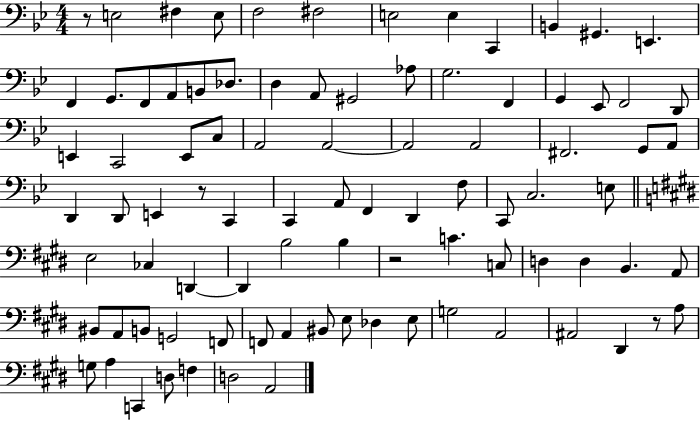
X:1
T:
M:4/4
L:1/8
K:Bb clef=bass
z =E,4 ^F,2 =E, | F,4 ^F,4 | =E,4 =E,2 C,,2 | =B,,2 ^G,,3 =E,,3 |
F,,2 G,,3/2 F,, A,, =B,, _D,3/2 | D,2 A,, ^G,,4 _A, | G,6 F,,2 | G,,2 E,, F,,4 D,, |
=E,,2 C,,4 =E,, C, | A,,4 A,,4- | A,,4 A,,4 | ^F,,6 G,, A,, |
D,,2 D,, =E,,2 z C,,2 | C,,2 A,, F,,2 D,,2 F, | C,, C,6 =E, ||
K:E clef=bass
E,4 _C,2 =D,,2- | =D,,2 B,4 B,2 | z4 =C3 =C, | =D,2 =D,2 B,,3 A,, |
^B,, A,, =B,, =G,,4 =F,, | =F,, A,,2 ^B,, E, _D,2 E, | =G,4 A,,4 | ^A,,4 D,,2 z =A, |
=G, A,2 =C,,2 =D, =F,2 | =D,4 A,,4 |]